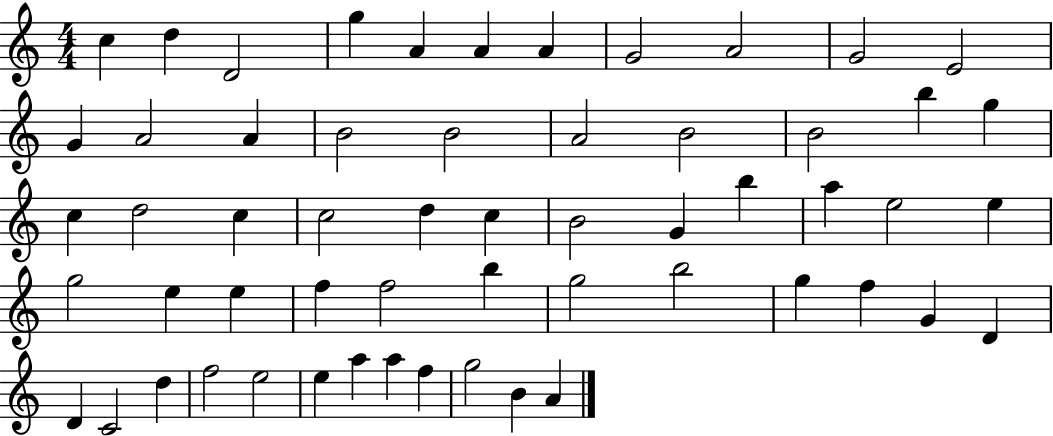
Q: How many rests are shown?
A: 0